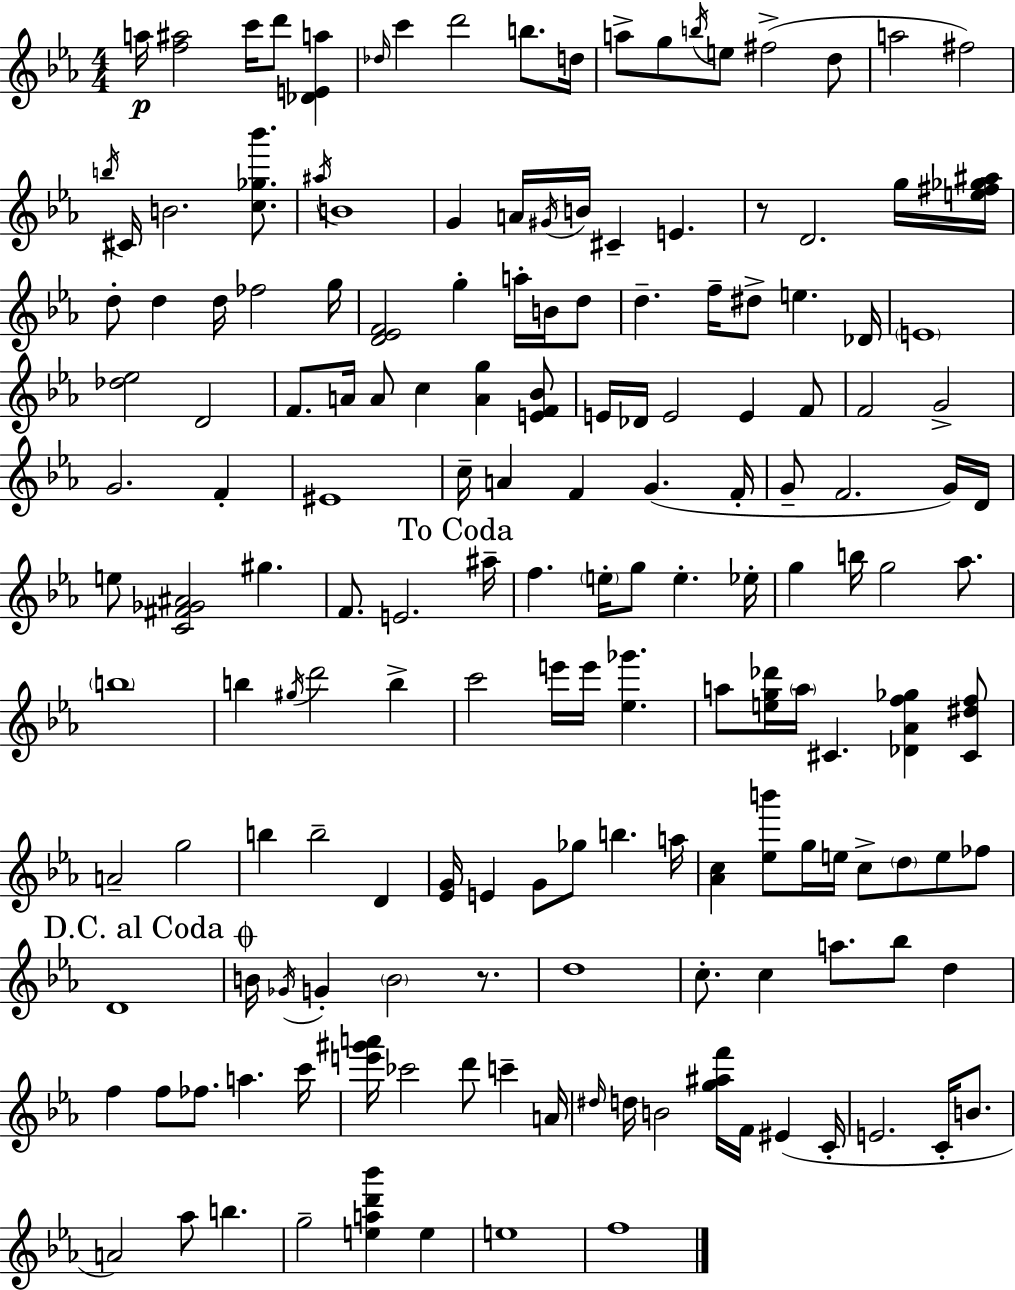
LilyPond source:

{
  \clef treble
  \numericTimeSignature
  \time 4/4
  \key ees \major
  a''16\p <f'' ais''>2 c'''16 d'''8 <des' e' a''>4 | \grace { des''16 } c'''4 d'''2 b''8. d''16 | a''8-> g''8 \acciaccatura { b''16 } e''8 fis''2->( d''8 | a''2 fis''2) | \break \acciaccatura { b''16 } cis'16 b'2. <c'' ges'' bes'''>8. | \acciaccatura { ais''16 } b'1 | g'4 a'16 \acciaccatura { gis'16 } b'16 cis'4-- e'4. | r8 d'2. g''16 <e'' fis'' ges'' ais''>16 | \break d''8-. d''4 d''16 fes''2 g''16 | <d' ees' f'>2 g''4-. a''16-. b'16 d''8 | d''4.-- f''16-- dis''8-> e''4. des'16 | \parenthesize e'1 | \break <des'' ees''>2 d'2 | f'8. a'16 a'8 c''4 <a' g''>4 <e' f' bes'>8 | e'16 des'16 e'2 e'4 f'8 | f'2 g'2-> | \break g'2. f'4-. | eis'1 | c''16-- a'4 f'4 g'4.( f'16-. | g'8-- f'2. g'16) d'16 | \break e''8 <c' fis' ges' ais'>2 gis''4. | f'8. e'2. ais''16-- | \once \override Score.RehearsalMark.break-visibility = #begin-of-line-invisible \once \override Score.RehearsalMark.self-alignment-X = #RIGHT \mark "To Coda" f''4. \parenthesize e''16-. g''8 e''4.-. ees''16-. | g''4 b''16 g''2 aes''8. | \break \parenthesize b''1 | b''4 \acciaccatura { gis''16 } d'''2 b''4-> | c'''2 e'''16 e'''16 <ees'' ges'''>4. | a''8 <e'' g'' des'''>16 \parenthesize a''16 cis'4. <des' aes' f'' ges''>4 <cis' dis'' f''>8 | \break a'2-- g''2 | b''4 b''2-- d'4 | <ees' g'>16 e'4 g'8 ges''8 b''4. a''16 | <aes' c''>4 <ees'' b'''>8 g''16 e''16 c''8-> \parenthesize d''8 e''8 fes''8 | \break d'1 | \once \override Score.RehearsalMark.break-visibility = #begin-of-line-invisible \once \override Score.RehearsalMark.self-alignment-X = #RIGHT \mark "D.C. al Coda" <>^\markup { \musicglyph "scripts.coda" } b'16 \acciaccatura { ges'16 } g'4-. \parenthesize b'2 r8. | d''1 | c''8.-. c''4 a''8. bes''8 d''4 | \break f''4 f''8 fes''8. a''4. c'''16 | <e''' gis''' a'''>16 ces'''2 d'''8 c'''4-- a'16 | \grace { dis''16 } d''16 b'2 <g'' ais'' f'''>16 f'16 eis'4( c'16-. | e'2. c'16-. b'8. | \break a'2) aes''8 b''4. | g''2-- <e'' a'' d''' bes'''>4 e''4 | e''1 | f''1 | \break \bar "|."
}